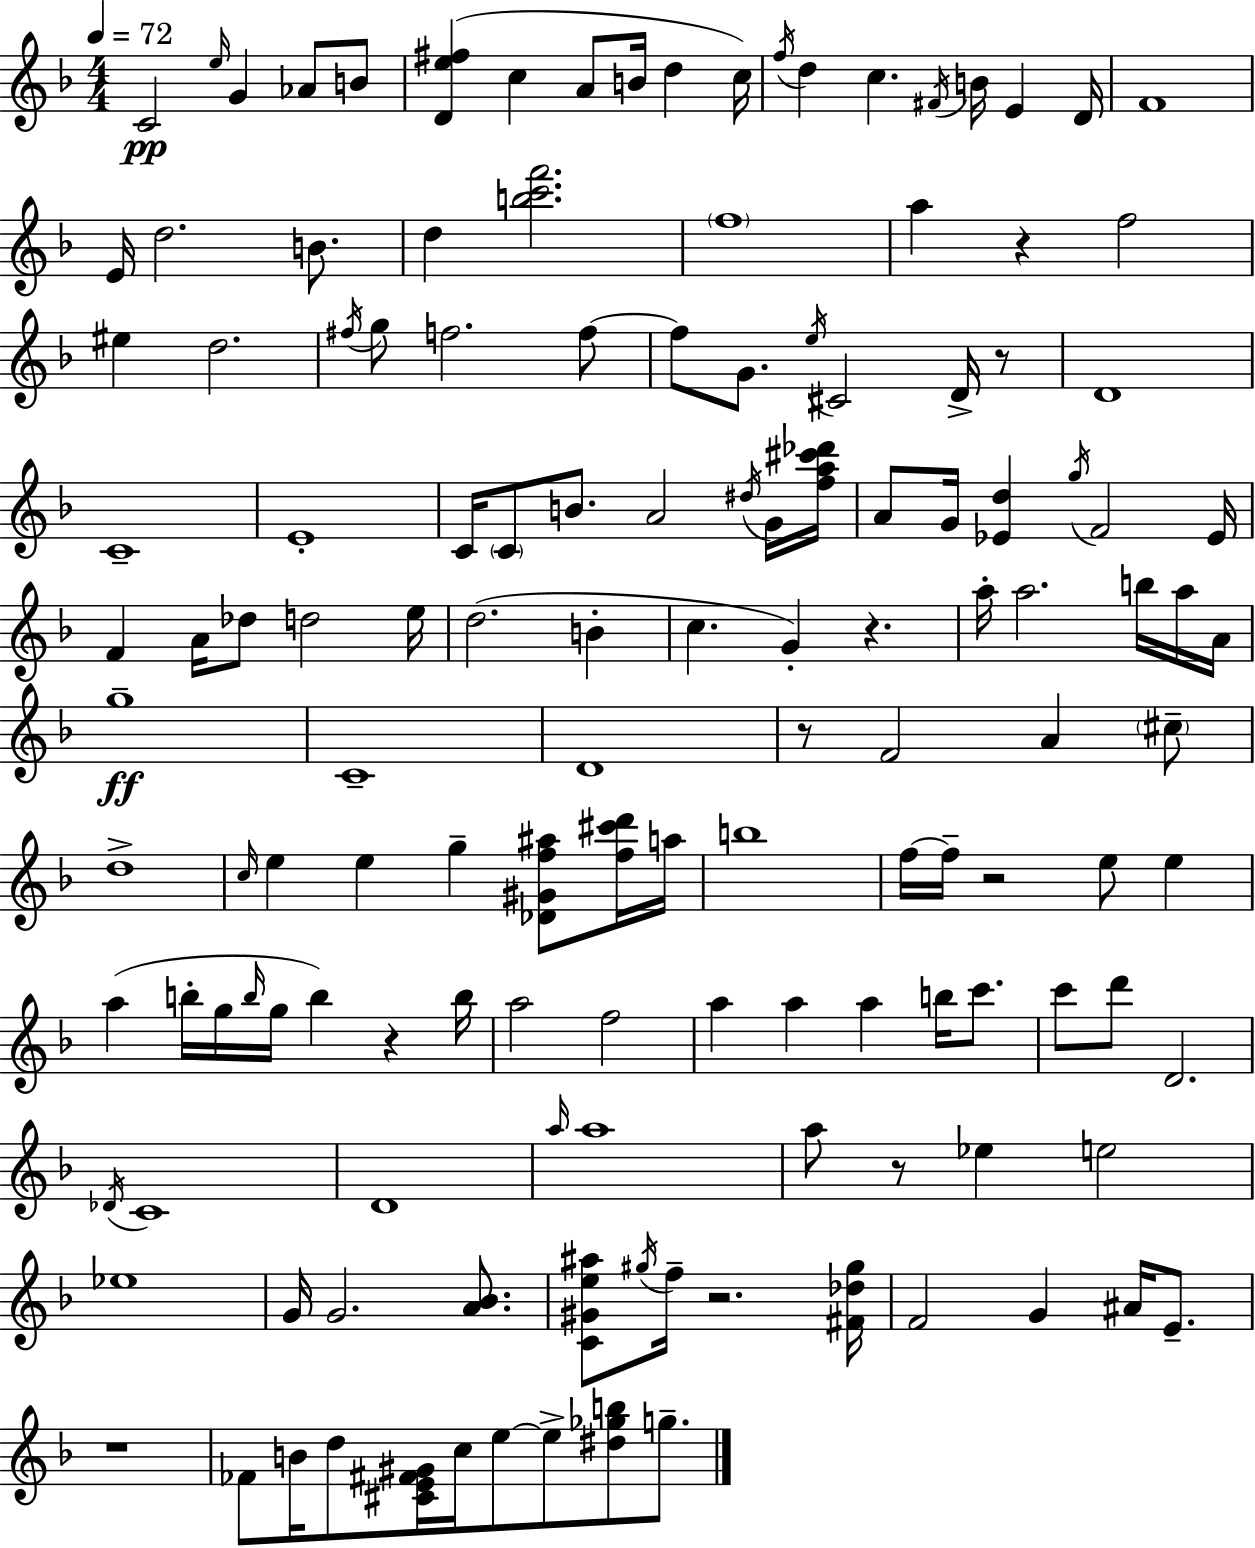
{
  \clef treble
  \numericTimeSignature
  \time 4/4
  \key d \minor
  \tempo 4 = 72
  c'2\pp \grace { e''16 } g'4 aes'8 b'8 | <d' e'' fis''>4( c''4 a'8 b'16 d''4 c''16) | \acciaccatura { f''16 } d''4 c''4. \acciaccatura { fis'16 } b'16 e'4 d'16 | f'1 | \break e'16 d''2. b'8. | d''4 <b'' c''' f'''>2. | \parenthesize f''1 | a''4 r4 f''2 | \break eis''4 d''2. | \acciaccatura { fis''16 } g''8 f''2. f''8~ | f''8 g'8. \acciaccatura { e''16 } cis'2 d'16-> r8 | d'1 | \break c'1-- | e'1-. | c'16 \parenthesize c'8 b'8. a'2 \acciaccatura { dis''16 } g'16 <f'' a'' cis''' des'''>16 | a'8 g'16 <ees' d''>4 \acciaccatura { g''16 } f'2 ees'16 | \break f'4 a'16 des''8 d''2 e''16 | d''2.( b'4-. | c''4. g'4-.) r4. | a''16-. a''2. b''16 a''16 a'16 | \break g''1--\ff | c'1-- | d'1 | r8 f'2 a'4 \parenthesize cis''8-- | \break d''1-> | \grace { c''16 } e''4 e''4 g''4-- <des' gis' f'' ais''>8 <f'' cis''' d'''>16 a''16 | b''1 | f''16~ f''16-- r2 e''8 e''4 | \break a''4( b''16-. g''16 \grace { b''16 } g''16 b''4) r4 b''16 | a''2 f''2 | a''4 a''4 a''4 b''16 c'''8. | c'''8 d'''8 d'2. | \break \acciaccatura { des'16 } c'1 | d'1 | \grace { a''16 } a''1 | a''8 r8 ees''4 e''2 | \break ees''1 | g'16 g'2. <a' bes'>8. | <c' gis' e'' ais''>8 \acciaccatura { gis''16 } f''16-- r2. <fis' des'' gis''>16 | f'2 g'4 ais'16 e'8.-- | \break r1 | fes'8 b'16 d''8 <cis' e' fis' gis'>16 c''16 e''8~ e''8-> <dis'' ges'' b''>8 g''8.-- | \bar "|."
}